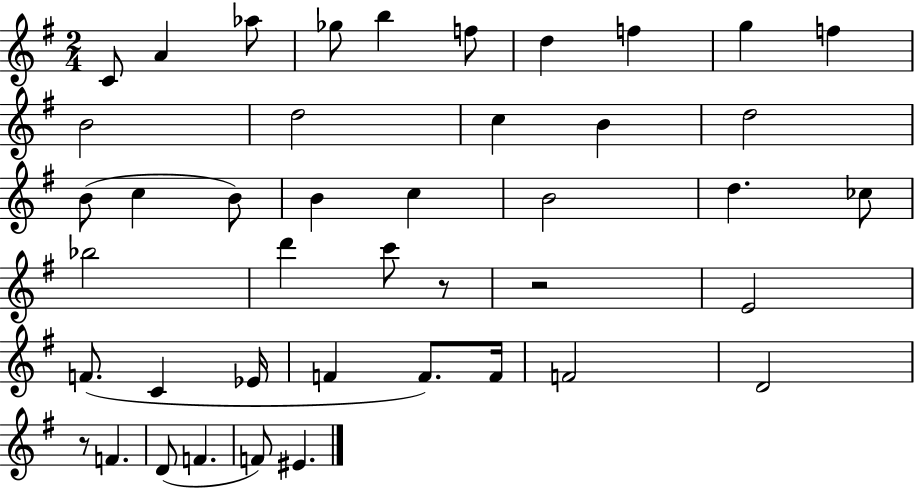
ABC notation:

X:1
T:
M:2/4
L:1/8
K:G
C A2 _a | _g b2 =f | d2 =f2 | g2 =f2 |
B4 | d4 | c2 B2 | d4 |
(B c2 B) | B2 c2 | B4 | d3 _c |
_b4 | d'2 c' z | z4 | E4 |
(=F3/2 C2 _E/2 | =F2 =F3/2) =F/2 | =F4 | D4 |
z =F3 | (D =F3 | =F) ^E3 |]